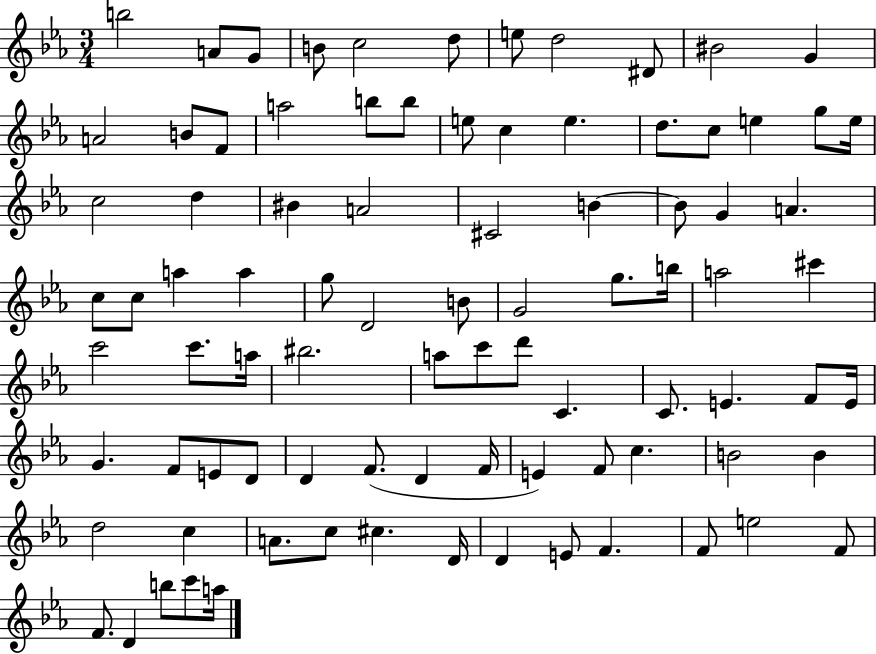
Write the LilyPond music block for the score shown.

{
  \clef treble
  \numericTimeSignature
  \time 3/4
  \key ees \major
  b''2 a'8 g'8 | b'8 c''2 d''8 | e''8 d''2 dis'8 | bis'2 g'4 | \break a'2 b'8 f'8 | a''2 b''8 b''8 | e''8 c''4 e''4. | d''8. c''8 e''4 g''8 e''16 | \break c''2 d''4 | bis'4 a'2 | cis'2 b'4~ | b'8 g'4 a'4. | \break c''8 c''8 a''4 a''4 | g''8 d'2 b'8 | g'2 g''8. b''16 | a''2 cis'''4 | \break c'''2 c'''8. a''16 | bis''2. | a''8 c'''8 d'''8 c'4. | c'8. e'4. f'8 e'16 | \break g'4. f'8 e'8 d'8 | d'4 f'8.( d'4 f'16 | e'4) f'8 c''4. | b'2 b'4 | \break d''2 c''4 | a'8. c''8 cis''4. d'16 | d'4 e'8 f'4. | f'8 e''2 f'8 | \break f'8. d'4 b''8 c'''8 a''16 | \bar "|."
}